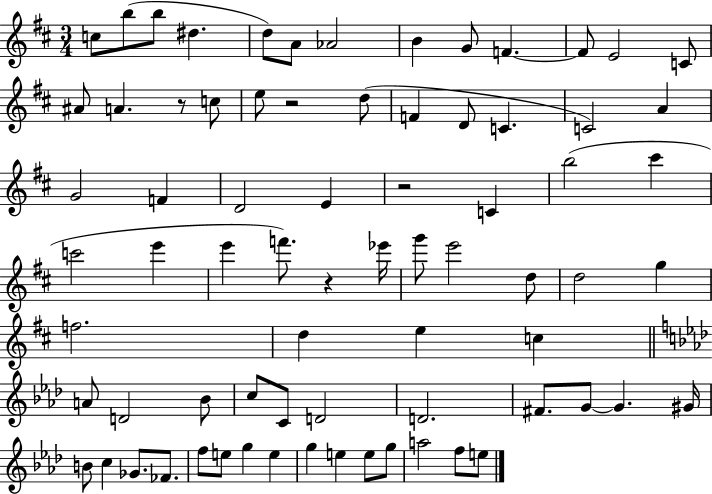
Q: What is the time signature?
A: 3/4